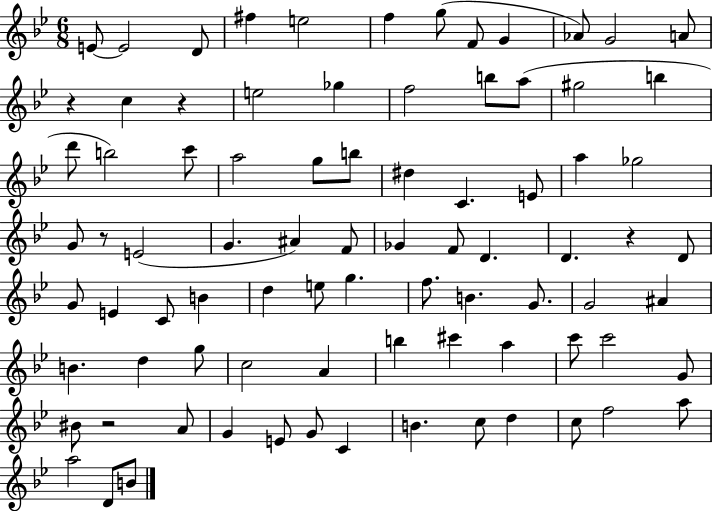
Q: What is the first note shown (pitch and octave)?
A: E4